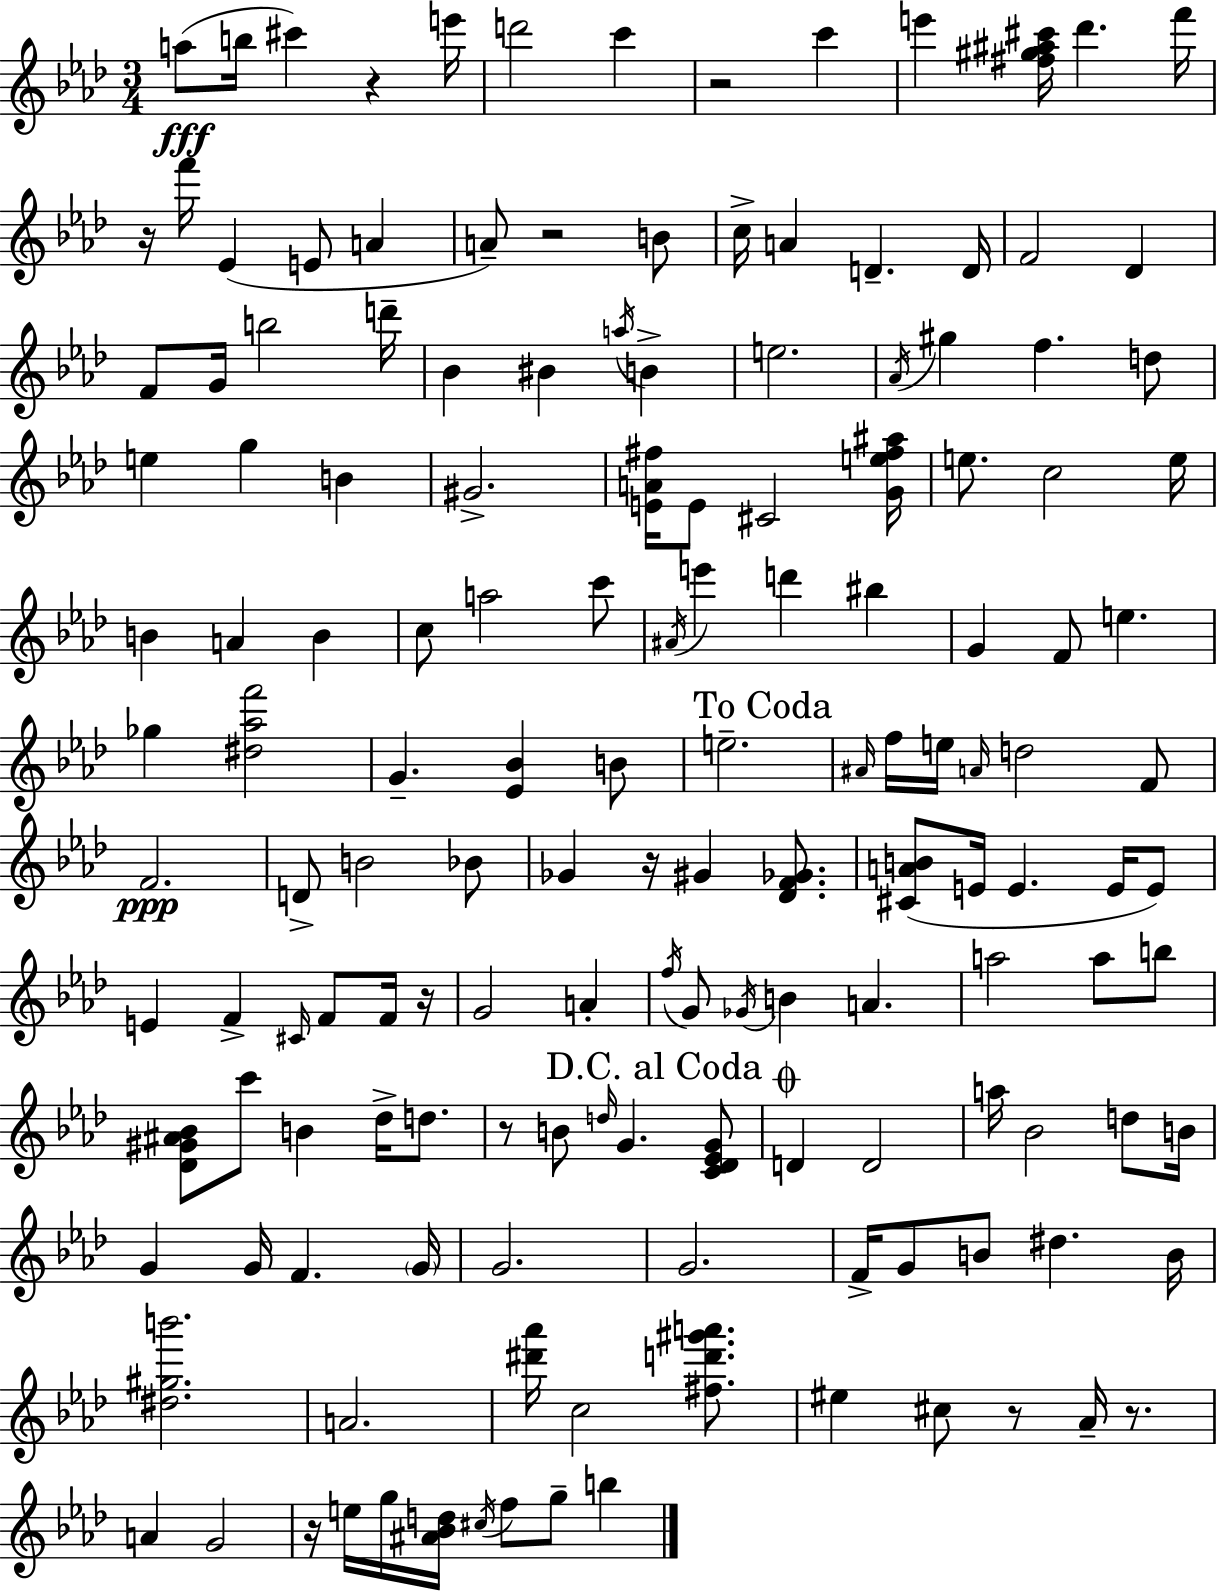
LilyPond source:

{
  \clef treble
  \numericTimeSignature
  \time 3/4
  \key aes \major
  a''8(\fff b''16 cis'''4) r4 e'''16 | d'''2 c'''4 | r2 c'''4 | e'''4 <fis'' gis'' ais'' cis'''>16 des'''4. f'''16 | \break r16 f'''16 ees'4( e'8 a'4 | a'8--) r2 b'8 | c''16-> a'4 d'4.-- d'16 | f'2 des'4 | \break f'8 g'16 b''2 d'''16-- | bes'4 bis'4 \acciaccatura { a''16 } b'4-> | e''2. | \acciaccatura { aes'16 } gis''4 f''4. d''8 | \break e''4 g''4 b'4 | gis'2.-> | <e' a' fis''>16 e'8 cis'2 <g' e'' fis'' ais''>16 | e''8. c''2 e''16 | \break b'4 a'4 b'4 | c''8 a''2 c'''8 | \acciaccatura { ais'16 } e'''4 d'''4 bis''4 | g'4 f'8 e''4. | \break ges''4 <dis'' aes'' f'''>2 | g'4.-- <ees' bes'>4 b'8 | e''2.-- | \once \override Score.RehearsalMark.break-visibility = #begin-of-line-invisible \once \override Score.RehearsalMark.self-alignment-X = #RIGHT \mark "To Coda" \grace { ais'16 } f''16 e''16 \grace { a'16 } d''2 f'8 | \break f'2.\ppp | d'8-> b'2 bes'8 | ges'4 r16 gis'4 <des' f' ges'>8. | <cis' a' b'>8( e'16 e'4. e'16 e'8) | \break e'4 f'4-> \grace { cis'16 } f'8 f'16 r16 | g'2 a'4-. | \acciaccatura { f''16 } g'8 \acciaccatura { ges'16 } b'4 a'4. | a''2 a''8 b''8 | \break <des' gis' ais' bes'>8 c'''8 b'4 des''16-> d''8. | r8 b'8 \grace { d''16 } g'4. <c' des' ees' g'>8 | \once \override Score.RehearsalMark.break-visibility = #begin-of-line-invisible \once \override Score.RehearsalMark.self-alignment-X = #RIGHT \mark "D.C. al Coda" <>^\markup { \musicglyph "scripts.coda" } d'4 d'2 | a''16 bes'2 d''8 b'16 | \break g'4 g'16 f'4. \parenthesize g'16 | g'2. | g'2. | f'16-> g'8 b'8 dis''4. b'16 | \break <dis'' gis'' b'''>2. | a'2. | <dis''' aes'''>16 c''2 <fis'' d''' gis''' a'''>8. | eis''4 cis''8 r8 aes'16-- r8. | \break a'4 g'2 | r16 e''16 g''16 <ais' bes' d''>16 \acciaccatura { cis''16 } f''8 g''8-- b''4 | \bar "|."
}